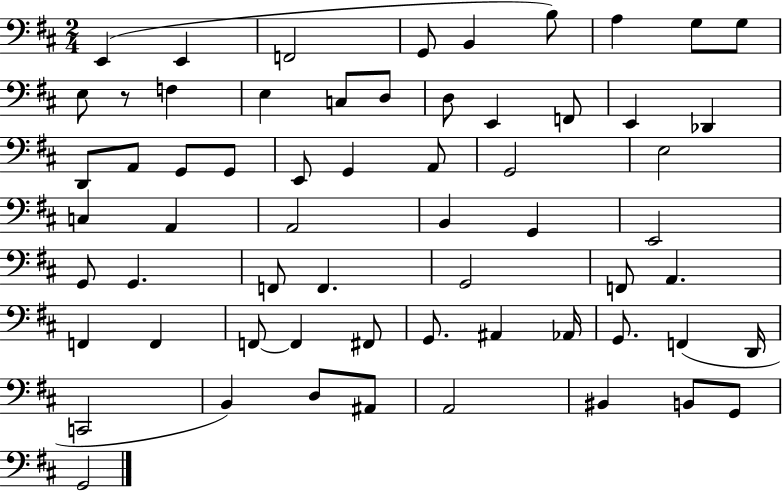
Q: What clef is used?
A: bass